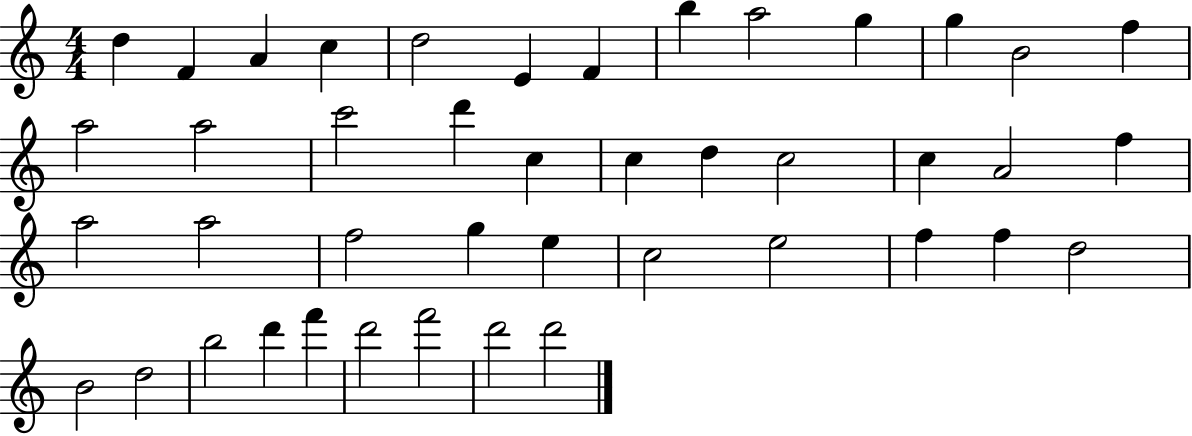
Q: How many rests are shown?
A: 0